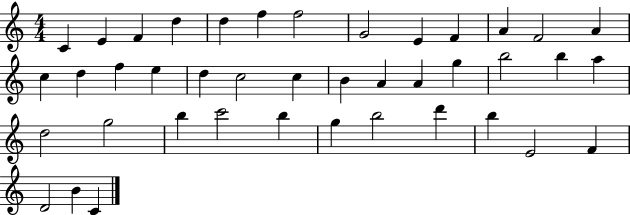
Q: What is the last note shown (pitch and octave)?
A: C4